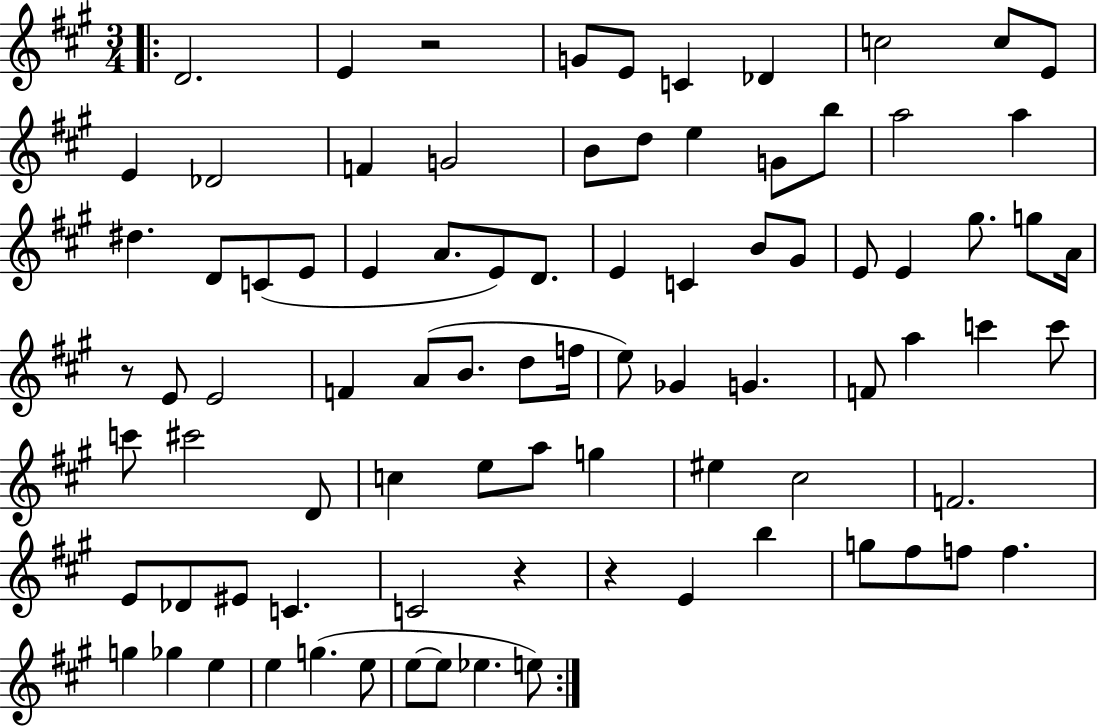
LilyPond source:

{
  \clef treble
  \numericTimeSignature
  \time 3/4
  \key a \major
  \repeat volta 2 { \bar ".|:" d'2. | e'4 r2 | g'8 e'8 c'4 des'4 | c''2 c''8 e'8 | \break e'4 des'2 | f'4 g'2 | b'8 d''8 e''4 g'8 b''8 | a''2 a''4 | \break dis''4. d'8 c'8( e'8 | e'4 a'8. e'8) d'8. | e'4 c'4 b'8 gis'8 | e'8 e'4 gis''8. g''8 a'16 | \break r8 e'8 e'2 | f'4 a'8( b'8. d''8 f''16 | e''8) ges'4 g'4. | f'8 a''4 c'''4 c'''8 | \break c'''8 cis'''2 d'8 | c''4 e''8 a''8 g''4 | eis''4 cis''2 | f'2. | \break e'8 des'8 eis'8 c'4. | c'2 r4 | r4 e'4 b''4 | g''8 fis''8 f''8 f''4. | \break g''4 ges''4 e''4 | e''4 g''4.( e''8 | e''8~ e''8 ees''4. e''8) | }
}